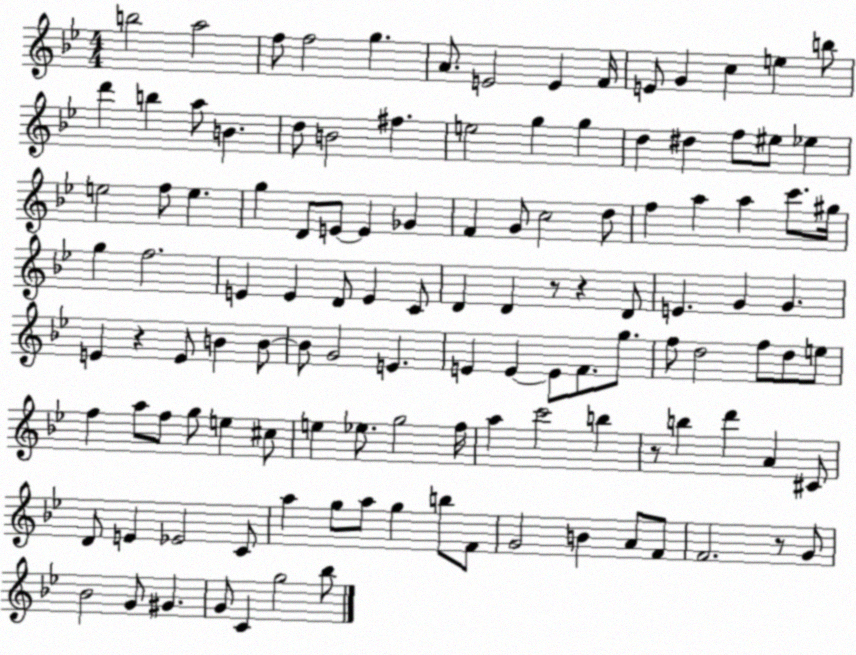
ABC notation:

X:1
T:
M:4/4
L:1/8
K:Bb
=b4 a4 | f f4 g3 | A3/2 =E4 =E2 F/2 | =E G2 c2 =e2 =b |
d'2 =b2 a =B3 | d =B4 ^f3 | =e4 g2 g2 | d2 ^d2 f ^e _e2 |
=e4 f =e3 | g2 D =E- =E2 _G2 | F2 G c4 d | f2 a2 a2 c'3/2 ^g/2 |
g2 f6 | =E2 =E2 D =E2 C | D2 D2 z z2 D | =E3 G2 G3 |
=E2 z2 =E =B2 =B- | =B G4 =E3 | =E2 =E2- =E F3/2 g3/2 | f d4 f d =e |
f2 a f g =e2 ^c | =e2 _e3/2 g4 f/2 | a2 c'4 =b2 | z =b2 d'2 A2 ^C |
D =E2 _E4 C | a2 g a g2 =b F | G4 =B2 A F | F6 z G |
B4 G ^G3 | G C2 g4 b |]